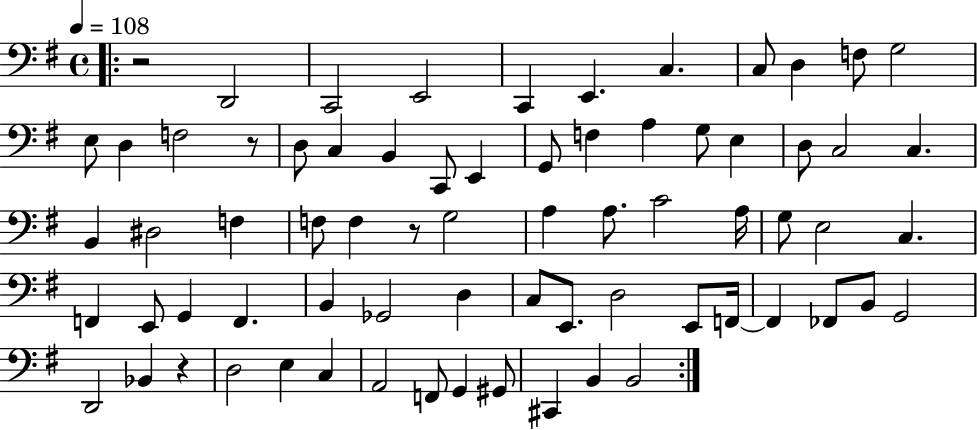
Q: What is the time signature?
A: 4/4